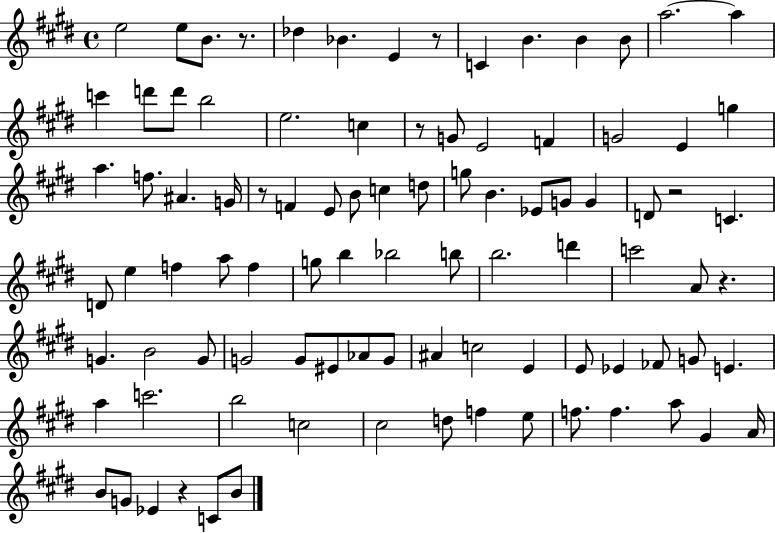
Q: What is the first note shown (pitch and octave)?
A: E5